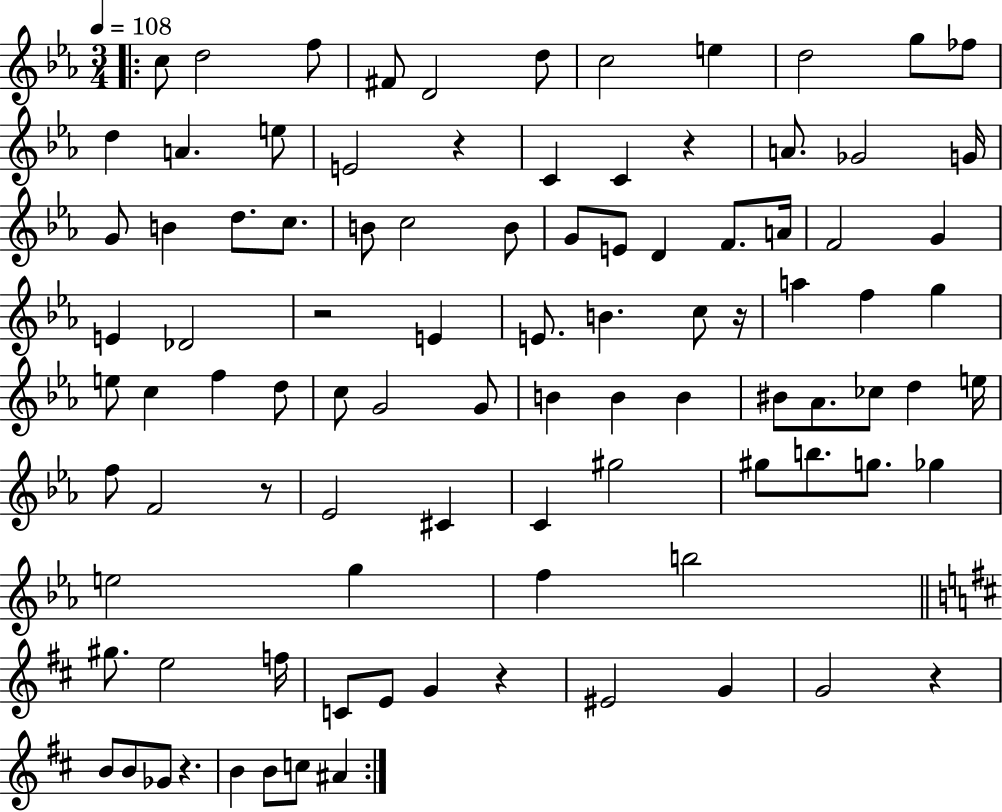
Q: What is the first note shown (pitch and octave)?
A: C5